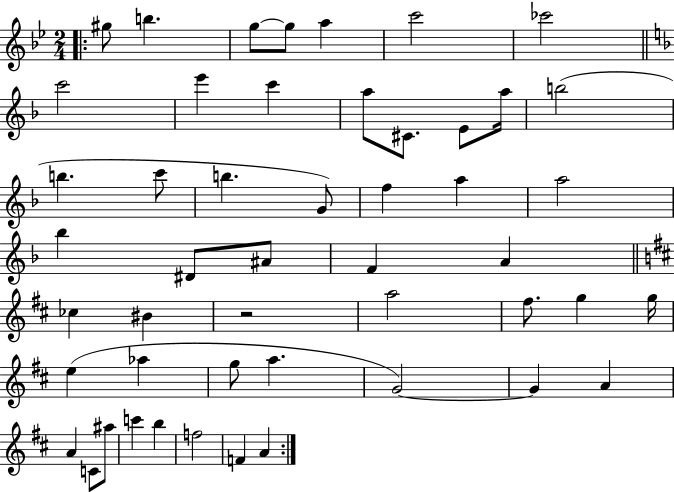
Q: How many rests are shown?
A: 1